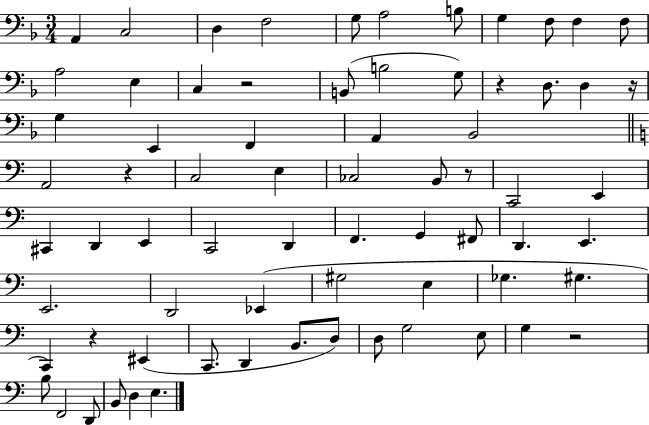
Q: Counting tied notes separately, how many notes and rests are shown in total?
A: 71